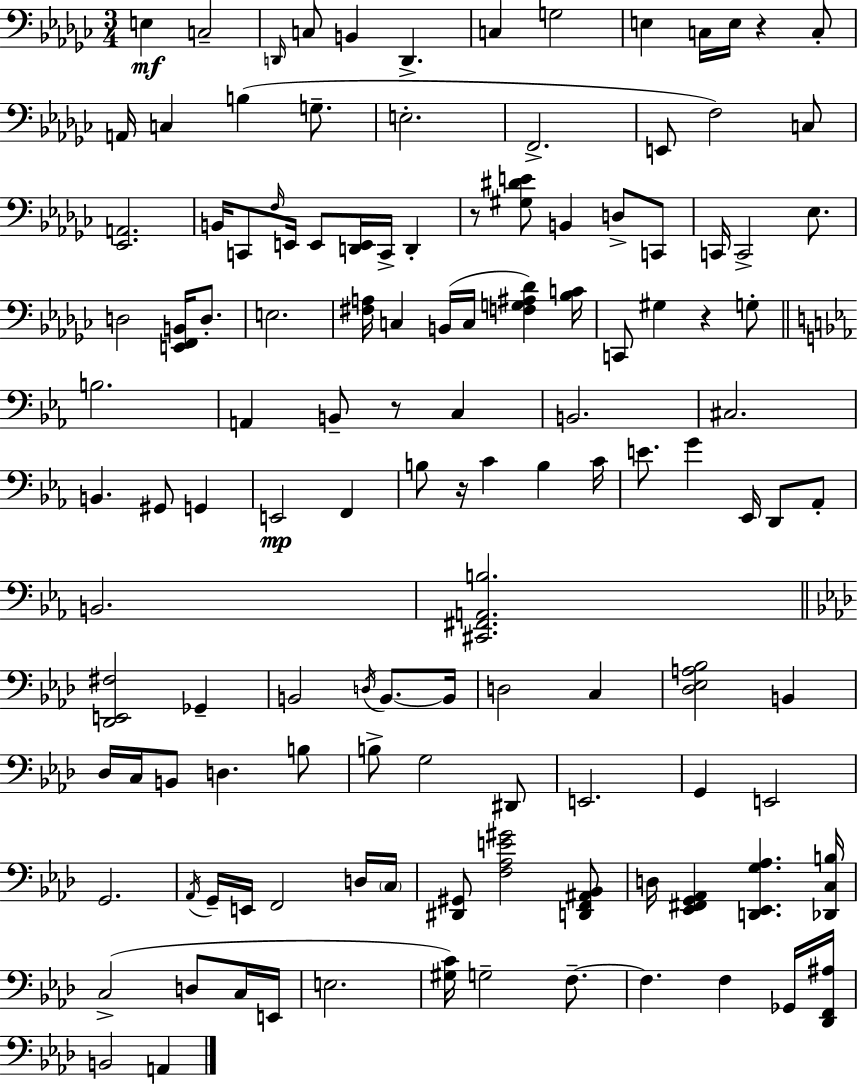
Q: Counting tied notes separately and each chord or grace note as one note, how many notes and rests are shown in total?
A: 126